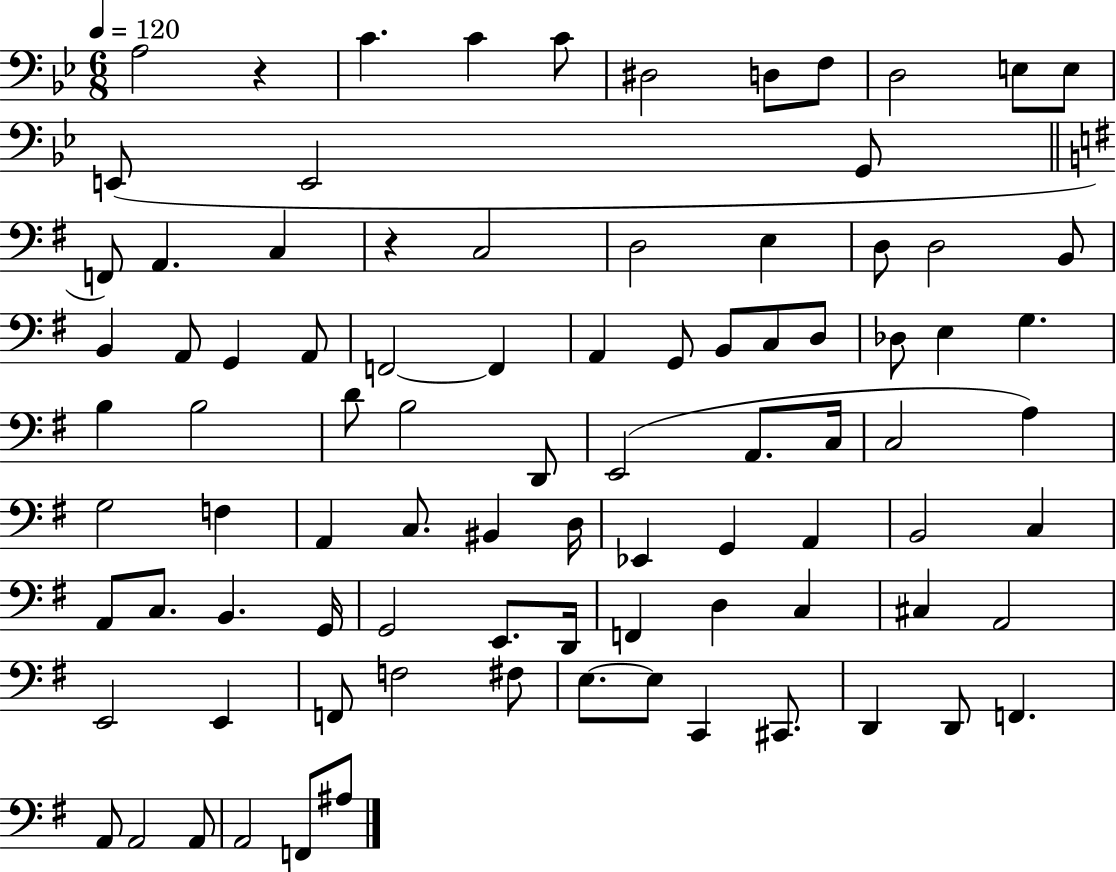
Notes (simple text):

A3/h R/q C4/q. C4/q C4/e D#3/h D3/e F3/e D3/h E3/e E3/e E2/e E2/h G2/e F2/e A2/q. C3/q R/q C3/h D3/h E3/q D3/e D3/h B2/e B2/q A2/e G2/q A2/e F2/h F2/q A2/q G2/e B2/e C3/e D3/e Db3/e E3/q G3/q. B3/q B3/h D4/e B3/h D2/e E2/h A2/e. C3/s C3/h A3/q G3/h F3/q A2/q C3/e. B#2/q D3/s Eb2/q G2/q A2/q B2/h C3/q A2/e C3/e. B2/q. G2/s G2/h E2/e. D2/s F2/q D3/q C3/q C#3/q A2/h E2/h E2/q F2/e F3/h F#3/e E3/e. E3/e C2/q C#2/e. D2/q D2/e F2/q. A2/e A2/h A2/e A2/h F2/e A#3/e